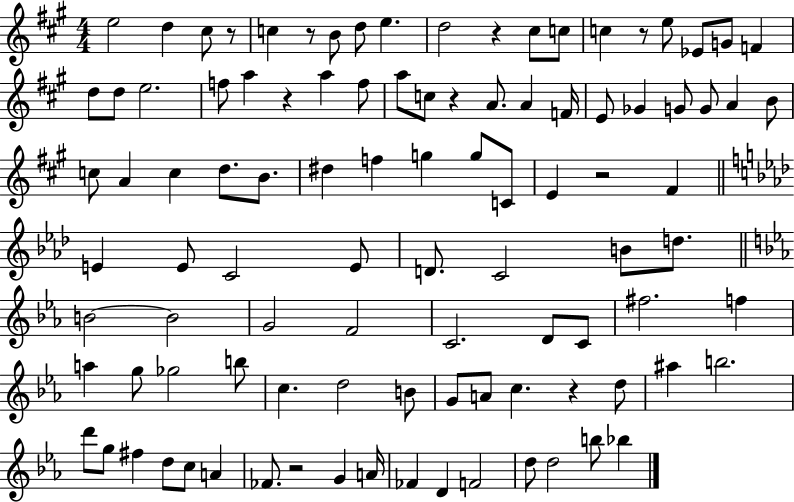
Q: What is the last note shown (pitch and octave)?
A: Bb5